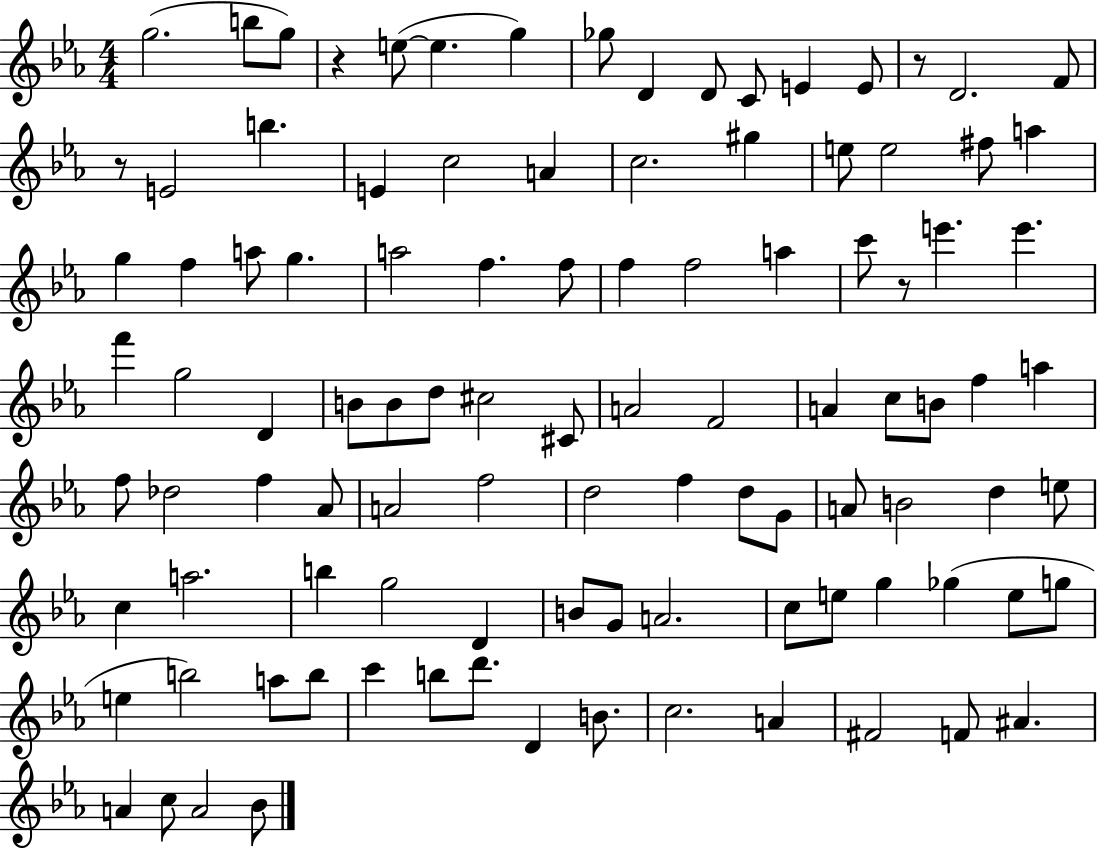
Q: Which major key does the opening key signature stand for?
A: Eb major